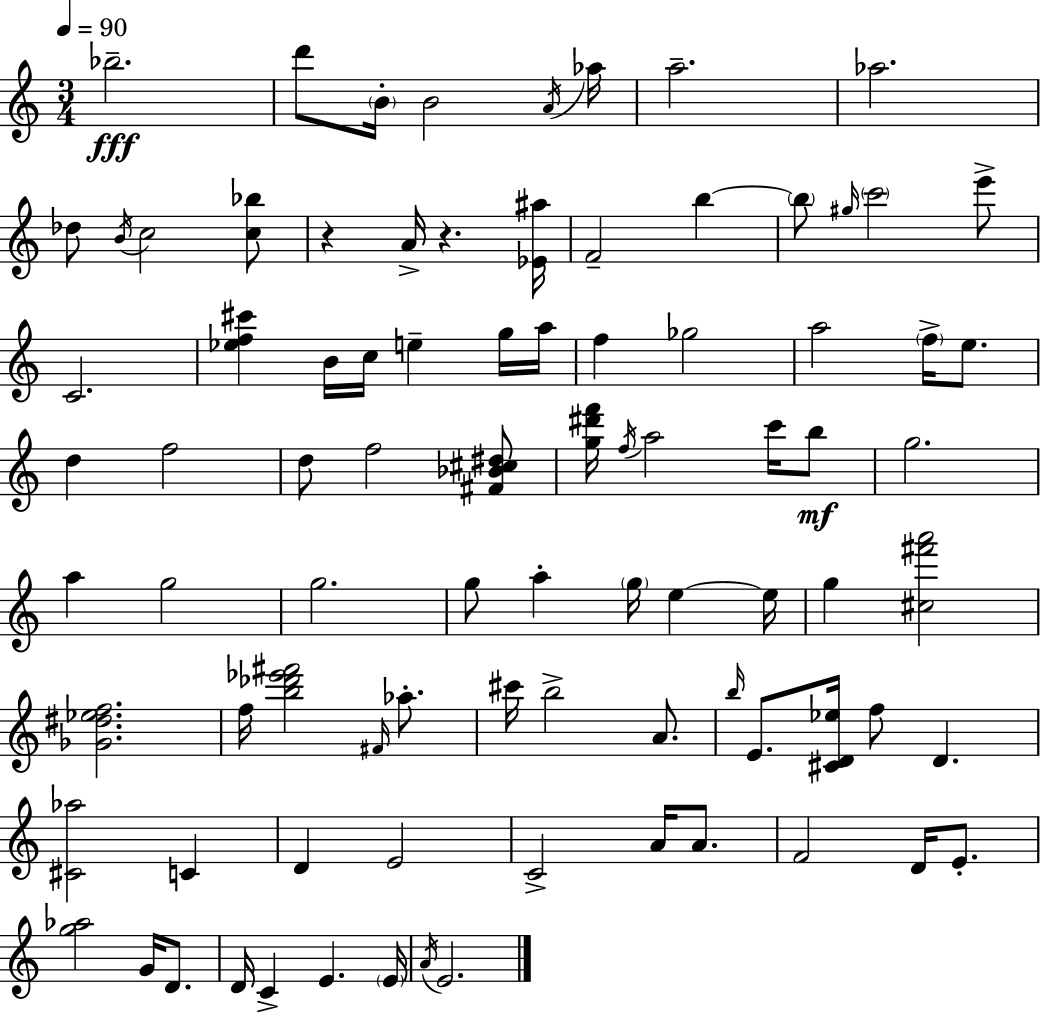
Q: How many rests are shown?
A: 2